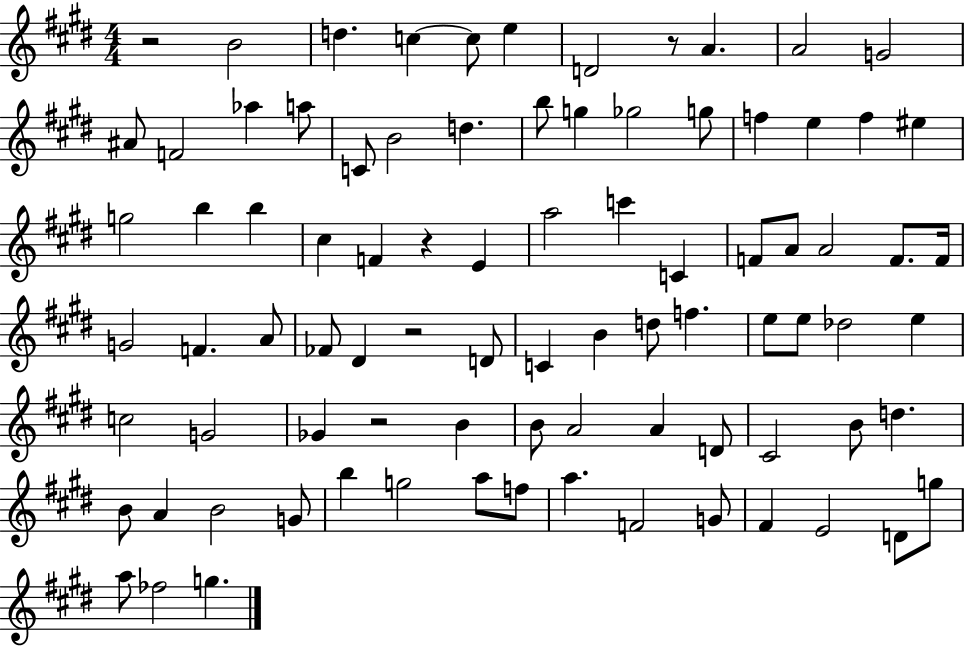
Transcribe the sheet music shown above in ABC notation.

X:1
T:
M:4/4
L:1/8
K:E
z4 B4 | =d3 =c2- =c e2 | =D4 z A3 | A4 =G4 |
^A =F4 _a2 =a | =C B4 =d3 | b =g2 _g4 =g | =f2 e2 =f2 ^e2 |
=g4 b2 b2 | c2 =F2 z2 E2 | a4 =c'2 =C2 | =F A A4 =F3/2 =F/2 |
=G4 =F3 A | _F D2 z4 =D | =C2 B2 =d =f3 | e e _d4 e2 |
=c4 =G4 | _G2 z4 B2 | B A4 A2 =D | C4 B =d3 |
B A2 B4 =G | b2 =g4 a =f | a3 =F4 =G | F2 E4 =D =g |
a _f4 =g3 |]